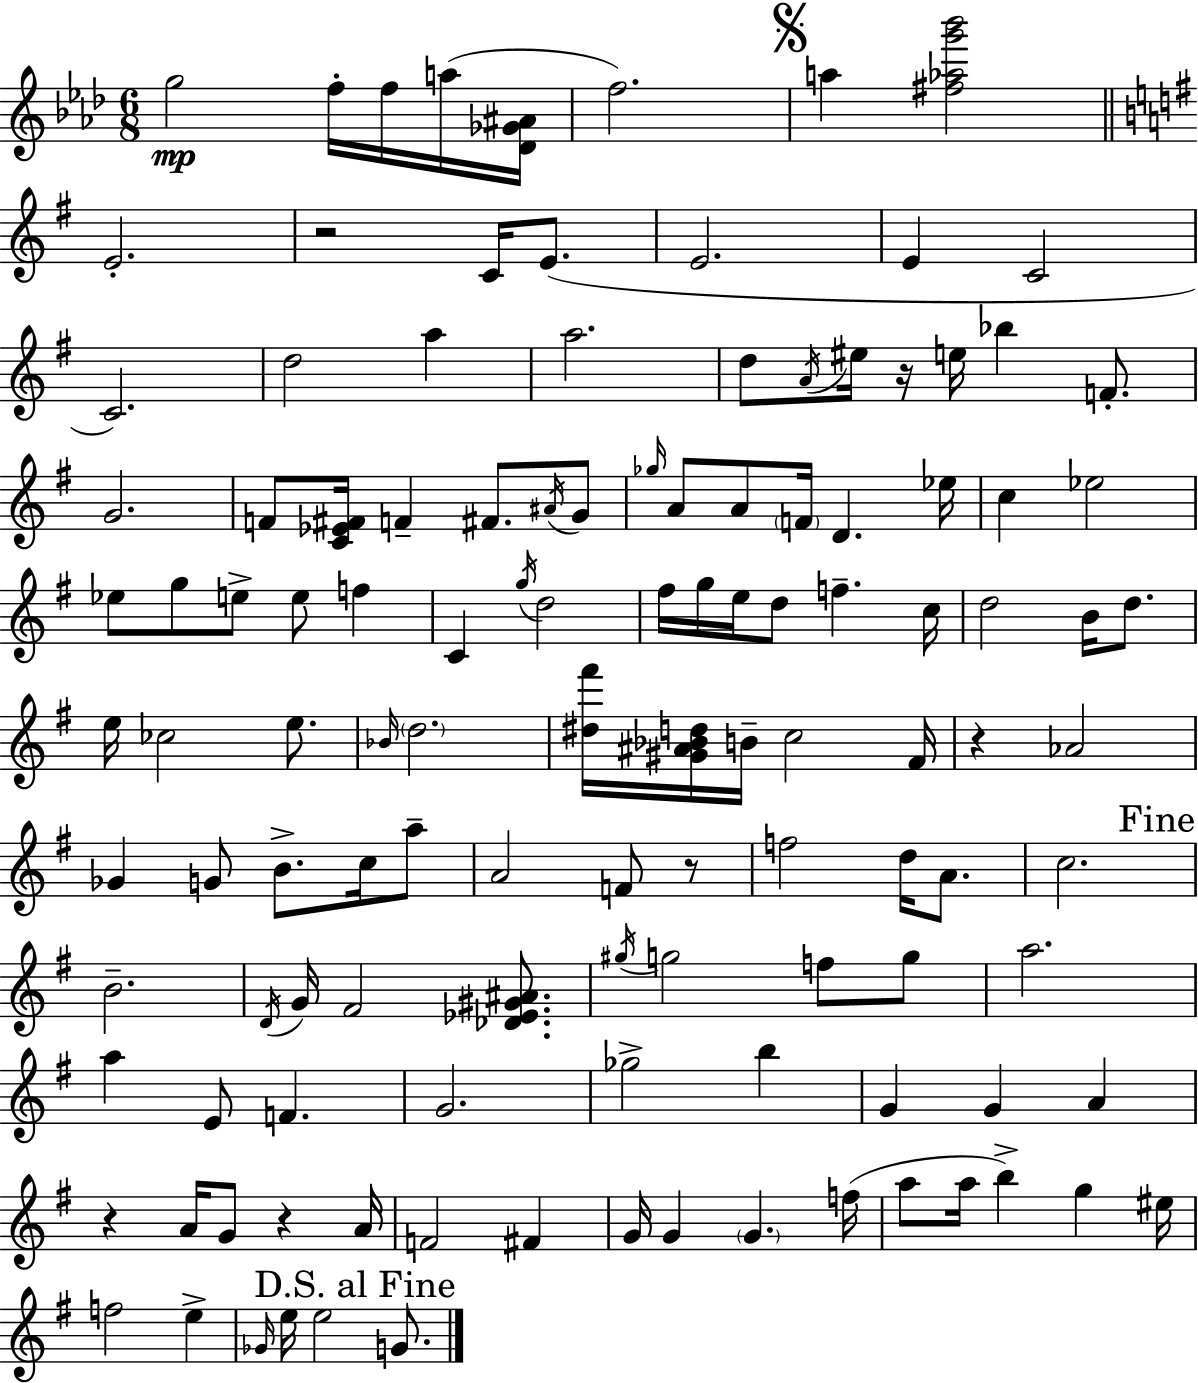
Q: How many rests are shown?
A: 6